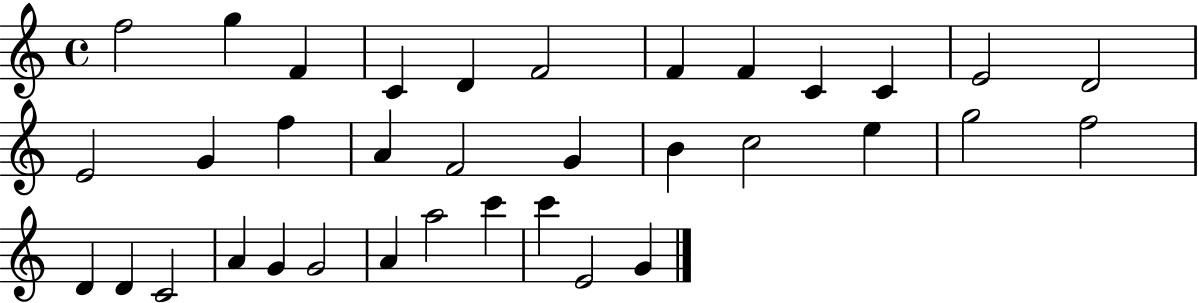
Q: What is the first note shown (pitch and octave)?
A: F5